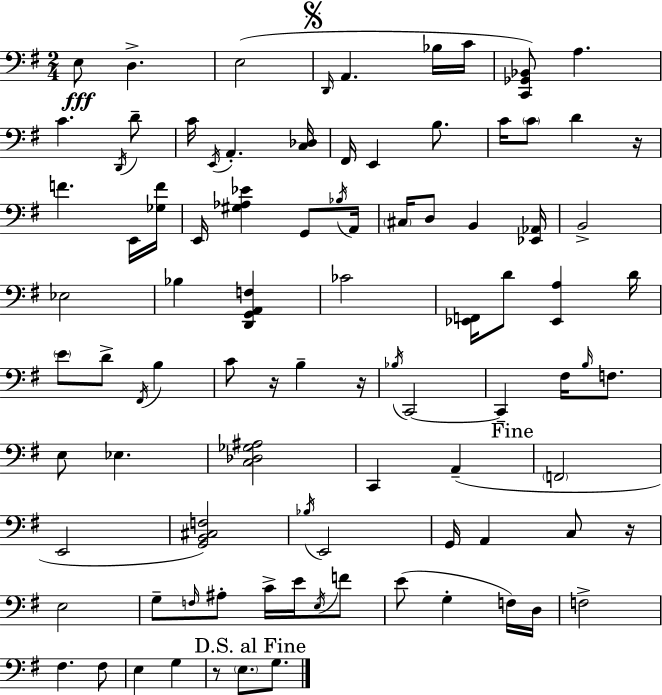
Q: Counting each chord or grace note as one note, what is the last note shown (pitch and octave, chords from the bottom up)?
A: G3